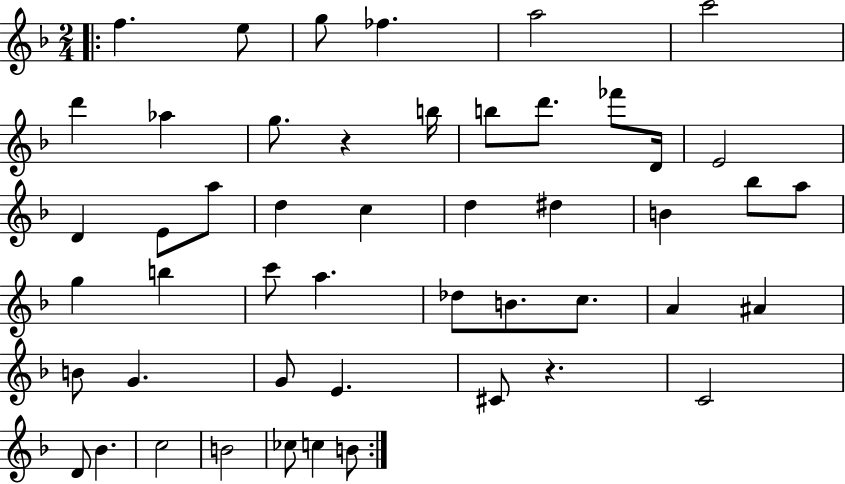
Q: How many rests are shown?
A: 2